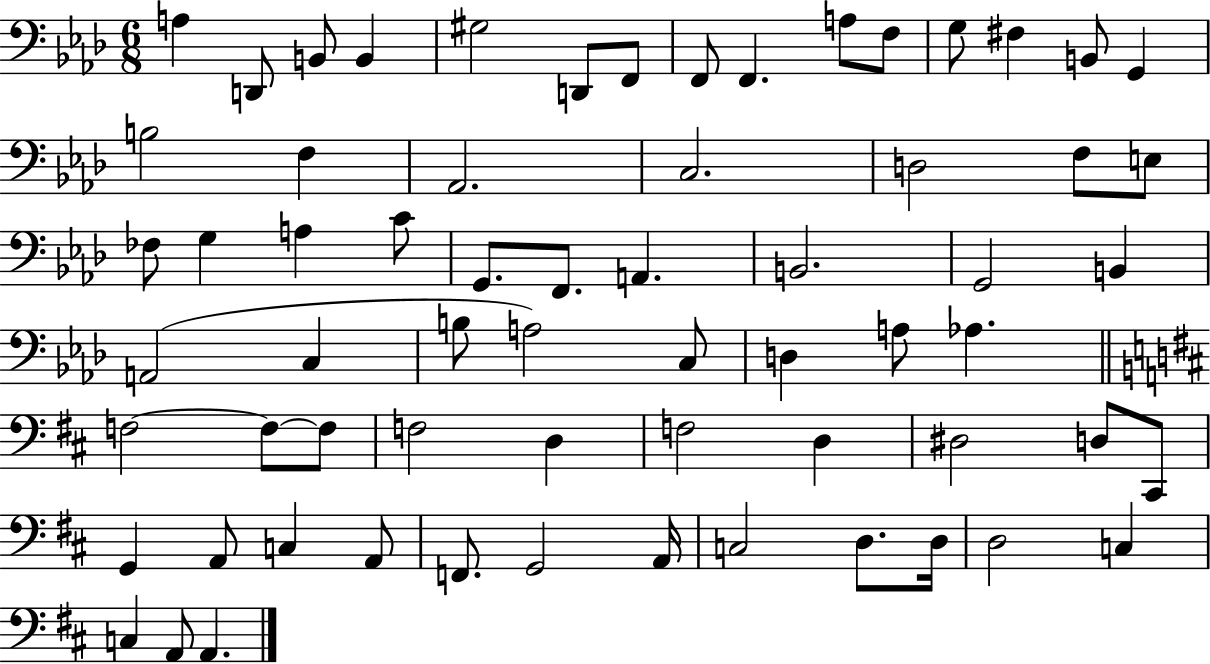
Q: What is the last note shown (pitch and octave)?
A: A2